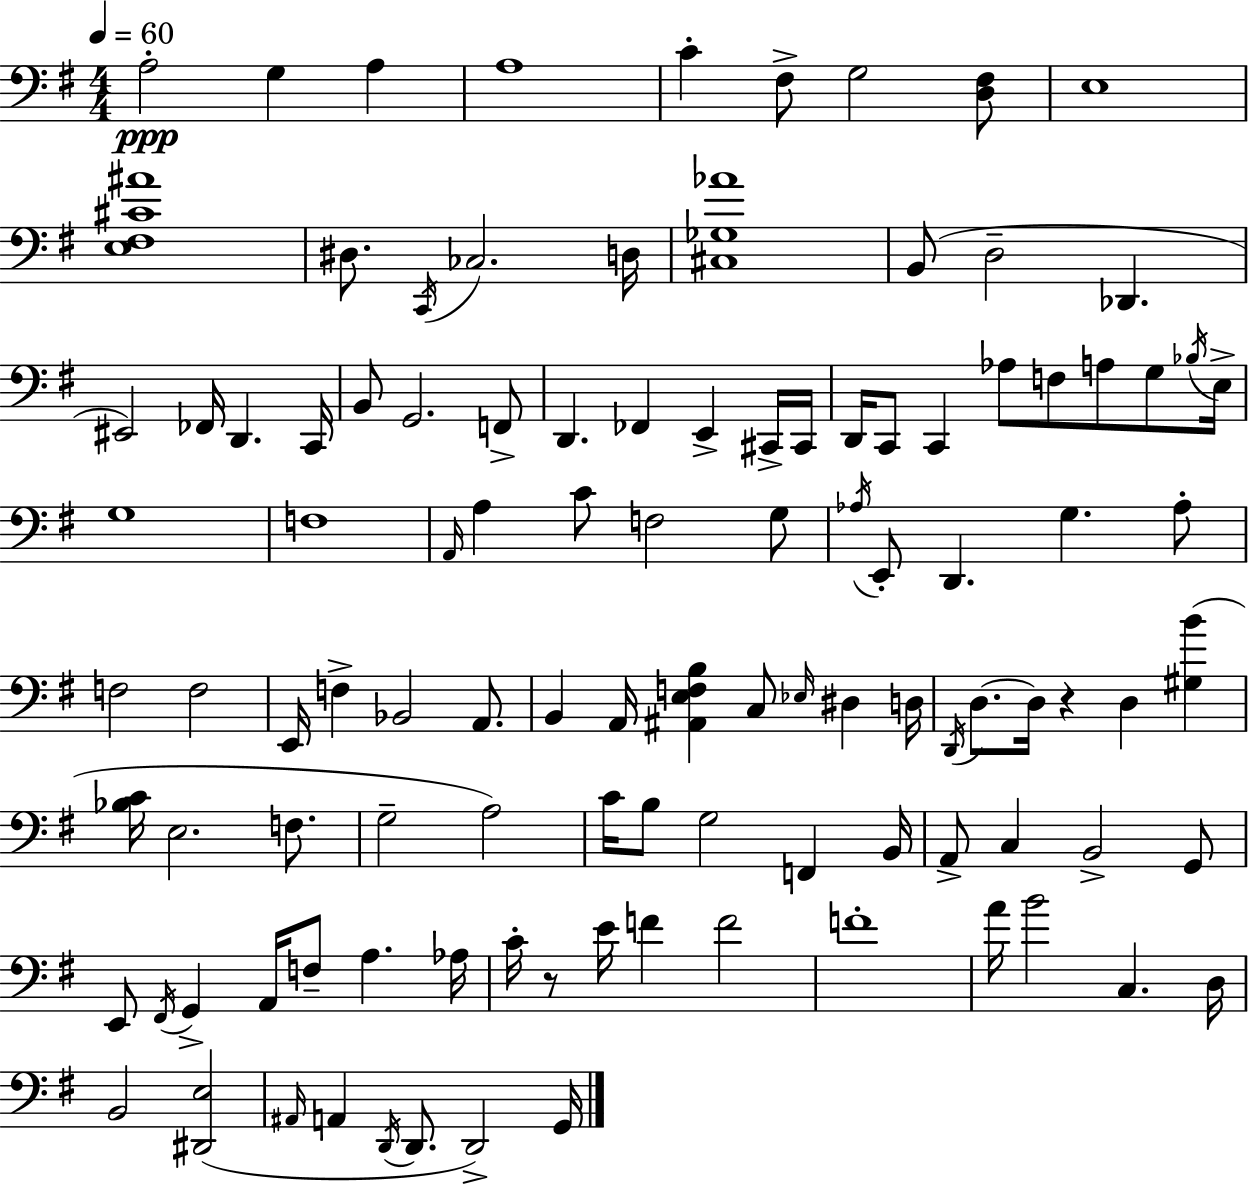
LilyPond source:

{
  \clef bass
  \numericTimeSignature
  \time 4/4
  \key g \major
  \tempo 4 = 60
  a2-.\ppp g4 a4 | a1 | c'4-. fis8-> g2 <d fis>8 | e1 | \break <e fis cis' ais'>1 | dis8. \acciaccatura { c,16 } ces2. d16 | <cis ges aes'>1 | b,8( d2-- des,4. | \break eis,2) fes,16 d,4. c,16 | b,8 g,2. f,8-> | d,4. fes,4 e,4-> cis,16-> cis,16 | d,16 c,8 c,4 aes8 f8 a8 g8 \acciaccatura { bes16 } e16-> | \break g1 | f1 | \grace { a,16 } a4 c'8 f2 g8 | \acciaccatura { aes16 } e,8-. d,4. g4. aes8-. | \break f2 f2 | e,16 f4-> bes,2 a,8. | b,4 a,16 <ais, e f b>4 c8 \grace { ees16 } dis4 d16 | \acciaccatura { d,16 } d8.~ d16 r4 d4 <gis b'>4( | \break <bes c'>16 e2. f8. | g2-- a2) | c'16 b8 g2 f,4 b,16 | a,8-> c4 b,2-> g,8 | \break e,8 \acciaccatura { fis,16 } g,4-> a,16 f8-- a4. aes16 | c'16-. r8 e'16 f'4 f'2 | f'1-. | a'16 b'2 c4. d16 | \break b,2 <dis, e>2( | \grace { ais,16 } a,4 \acciaccatura { d,16 } d,8. d,2->) g,16 | \bar "|."
}